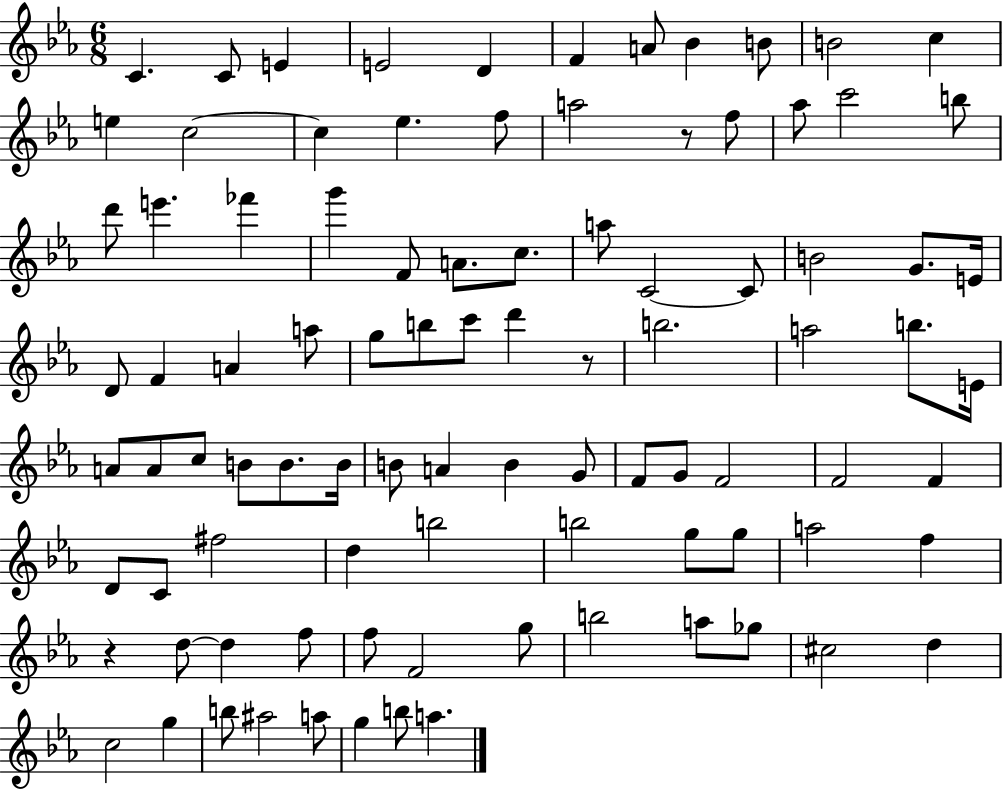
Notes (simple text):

C4/q. C4/e E4/q E4/h D4/q F4/q A4/e Bb4/q B4/e B4/h C5/q E5/q C5/h C5/q Eb5/q. F5/e A5/h R/e F5/e Ab5/e C6/h B5/e D6/e E6/q. Fb6/q G6/q F4/e A4/e. C5/e. A5/e C4/h C4/e B4/h G4/e. E4/s D4/e F4/q A4/q A5/e G5/e B5/e C6/e D6/q R/e B5/h. A5/h B5/e. E4/s A4/e A4/e C5/e B4/e B4/e. B4/s B4/e A4/q B4/q G4/e F4/e G4/e F4/h F4/h F4/q D4/e C4/e F#5/h D5/q B5/h B5/h G5/e G5/e A5/h F5/q R/q D5/e D5/q F5/e F5/e F4/h G5/e B5/h A5/e Gb5/e C#5/h D5/q C5/h G5/q B5/e A#5/h A5/e G5/q B5/e A5/q.